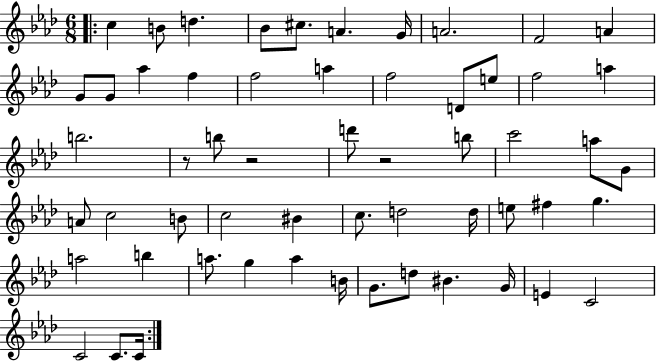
{
  \clef treble
  \numericTimeSignature
  \time 6/8
  \key aes \major
  \repeat volta 2 { \bar ".|:" c''4 b'8 d''4. | bes'8 cis''8. a'4. g'16 | a'2. | f'2 a'4 | \break g'8 g'8 aes''4 f''4 | f''2 a''4 | f''2 d'8 e''8 | f''2 a''4 | \break b''2. | r8 b''8 r2 | d'''8 r2 b''8 | c'''2 a''8 g'8 | \break a'8 c''2 b'8 | c''2 bis'4 | c''8. d''2 d''16 | e''8 fis''4 g''4. | \break a''2 b''4 | a''8. g''4 a''4 b'16 | g'8. d''8 bis'4. g'16 | e'4 c'2 | \break c'2 c'8. c'16 | }
}